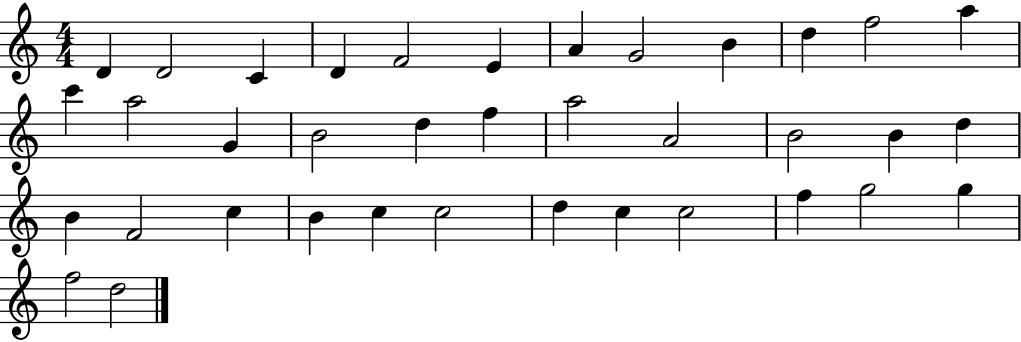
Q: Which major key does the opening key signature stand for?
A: C major